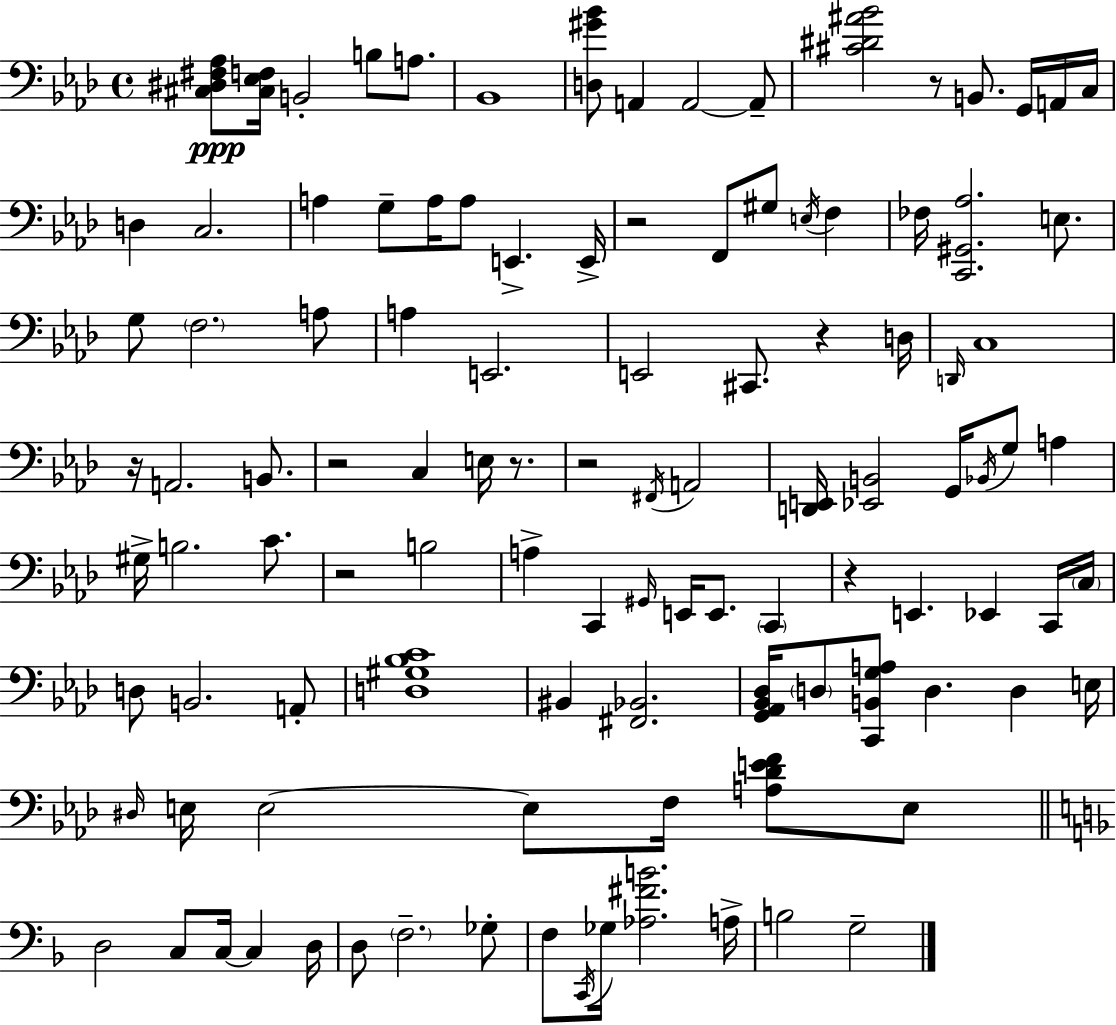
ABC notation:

X:1
T:
M:C
L:1/8
K:Ab clef=bass
!ppp![^C,^D,^F,A,] [^C,E,=F,]/2 .=B,,4 =B, =A,3/2 | B,,8 | [=D,^GB] =A,,2 =A,,4- !tenuto!=A,, | [^C^D^AB]4 z =B,,3/2 G,,/2 =A,,/2 =C,/2 |
=D,2 C,6 | =A,2 !tenuto!G, =A,/2 =A, !accent!=E,,3 !accent!=E,,/2 | z4 F,, ^G, {/=E,/2} F,2 | _F,/2 [C,,^G,,A,]6 =E,3/2 |
G, F,6 =A, | =A,2 =E,,6 | =E,,4 ^C,,3/2 z2 =D,/2 | {=D,,/2} C,8 |
z/2 =A,,6 =B,,3/2 | z4 C,2 =E,/2 z3/2 | z4 {/^F,,/2} =A,,4 | [=D,,=E,,]/2 [_E,,=B,,]4 G,,/2 {/_B,,/2} G, =A,2 |
!accent!^G,/2 =B,6 C3/2 | z4 =B,4 | !accent!=A,2 C,,2 {^G,,/2} =E,,/2 =E,,3/2 C,,2 | z2 =E,,3 _E,,2 C,,/2 C,/2 |
=D, =B,,6 .=A,, | [=D,^G,B,C]8 | ^B,,2 [^F,,_B,,]6 | [G,,A,,B,,D,]/2 =D, [C,,=B,,G,=A,] =D,3 =D,2 =E,/2 |
{^D,/2} =E,/2 =E,4- =E, F,/2 [=A,_D=EF] =E, ||
K:Dm clef=bass
D,4 C, C,/2- C,2 D,/2 | D, !tenuto!F,6 ._G, | F, {/C,,/2} _G,/2 [_A,^F=B]6 !accent!=A,/2 | =B,4 !tenuto!G,4 |]